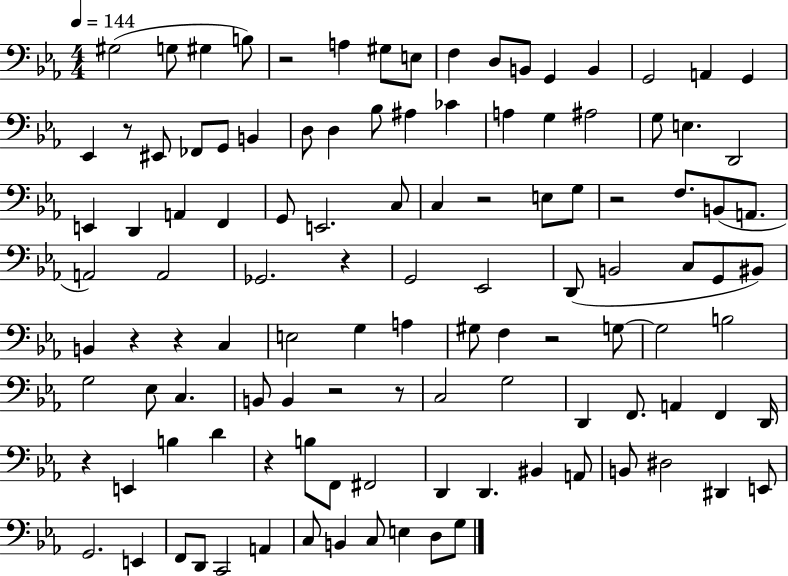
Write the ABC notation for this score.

X:1
T:
M:4/4
L:1/8
Q:1/4=144
K:Eb clef=bass
(^G,4 =G, ^G,2 =B,) | z4 =A,2 ^G, =E, | F,2 D, =B,, G,,2 =B,,2 | G,,4 =A,,2 G,,2 |
E,,2 z ^E,, _F,, G,, =B,,2 | D, D,2 B, ^A,2 _C2 | =A,2 G,2 ^A,4 | G, =E,3 D,,4 |
=E,,2 D,,2 =A,,2 F,,2 | G,, =E,,6 C, | C,2 z4 =E, G, | z4 F,3/2 (=B,, =A,,3/2 |
=A,,4) =A,,4 | _G,,6 z2 | G,,4 E,,4 | (D,, =B,,4 C, G,, ^B,,) |
=B,,2 z2 z2 C,2 | =E,4 G,2 =A,2 | ^G, F,2 z4 =G,- | G,4 =B,4 |
G,4 E, C,3 | =B,, =B,,2 z4 z | C,4 G,4 | D,,2 F,,3/2 =A,,2 F,,2 D,,/2 |
z2 =E,,2 =B,2 D2 | z2 =B, F,, ^F,,4 | D,,2 D,,3 ^B,,2 =A,, | =B,, ^D,4 ^D,,2 =E,, |
G,,6 =E,,2 | F,, D,, C,,4 =A,,2 | C, =B,,2 C, =E,2 D, G, |]